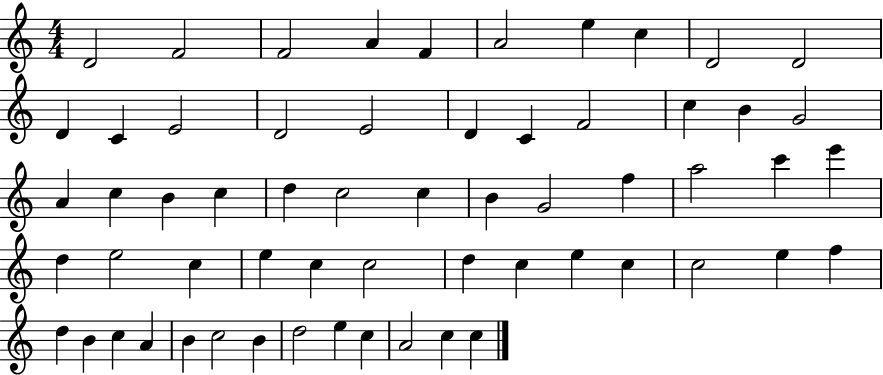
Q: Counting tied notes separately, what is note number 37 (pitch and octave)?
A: C5